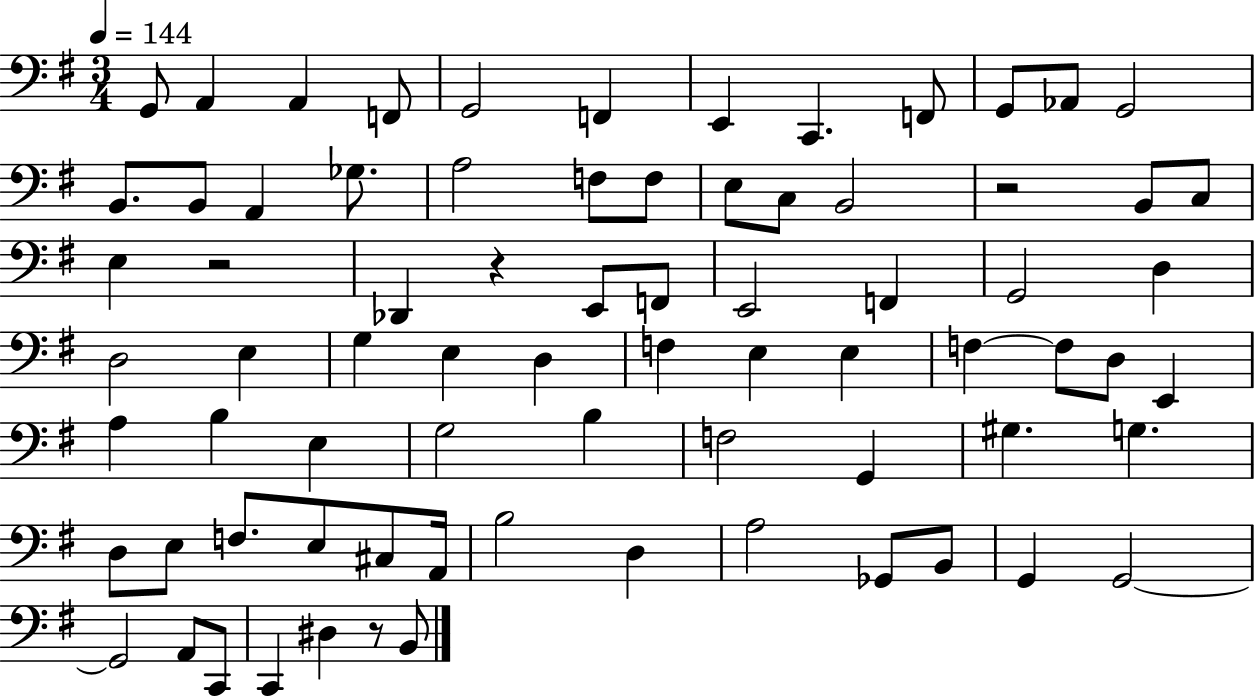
G2/e A2/q A2/q F2/e G2/h F2/q E2/q C2/q. F2/e G2/e Ab2/e G2/h B2/e. B2/e A2/q Gb3/e. A3/h F3/e F3/e E3/e C3/e B2/h R/h B2/e C3/e E3/q R/h Db2/q R/q E2/e F2/e E2/h F2/q G2/h D3/q D3/h E3/q G3/q E3/q D3/q F3/q E3/q E3/q F3/q F3/e D3/e E2/q A3/q B3/q E3/q G3/h B3/q F3/h G2/q G#3/q. G3/q. D3/e E3/e F3/e. E3/e C#3/e A2/s B3/h D3/q A3/h Gb2/e B2/e G2/q G2/h G2/h A2/e C2/e C2/q D#3/q R/e B2/e